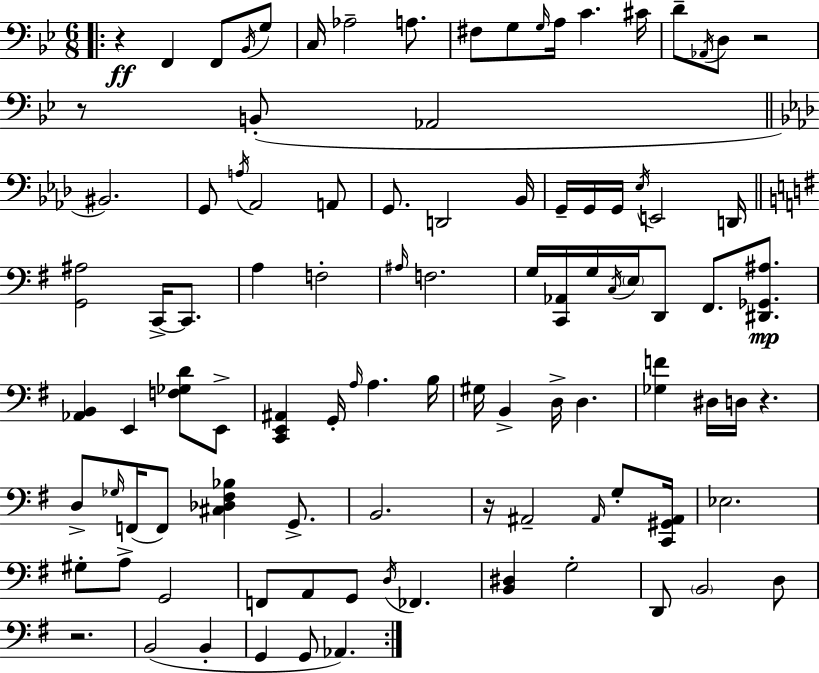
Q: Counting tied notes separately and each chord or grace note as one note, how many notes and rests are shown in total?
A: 99